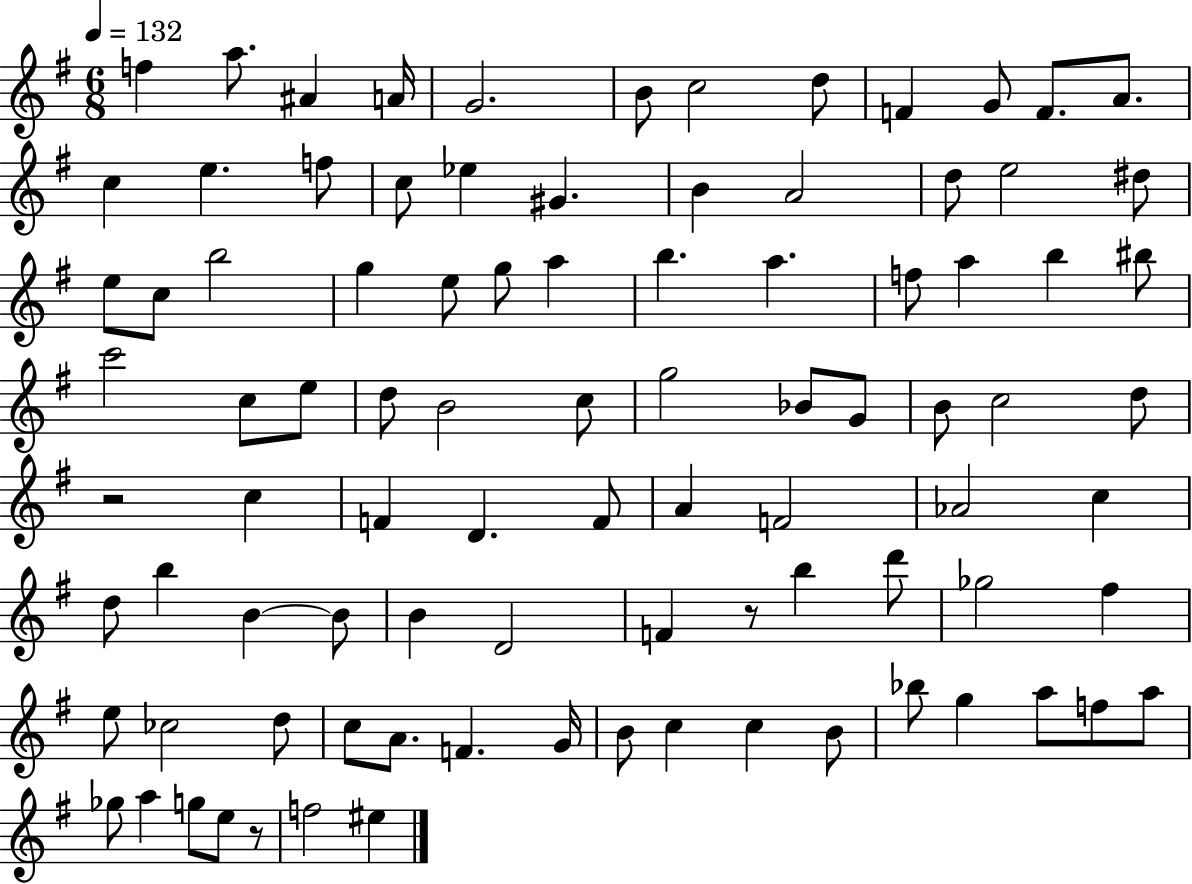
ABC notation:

X:1
T:
M:6/8
L:1/8
Q:1/4=132
K:G
=f2 a3/2 ^A2 =A/2 | G6 | B c4 d | =F2 G =F3/2 A3/2 |
c2 e3 =f | c _e2 ^G3 | B2 A4 | d e4 ^d |
e c b4 | g2 e g a2 | b3 a3 | =f a2 b2 ^b |
c'4 c e | d B4 c | g4 _B G | B c4 d |
z4 c2 | =F2 D3 =F | A2 =F4 | _A4 c2 |
d b2 B2- B | B2 D4 | =F2 z b2 d' | _g4 f2 |
e _c4 d | c A3/2 =F3 G/2 | B c2 c2 B | _b g2 a =f a |
_g a2 =g e z | =f4 ^e2 |]